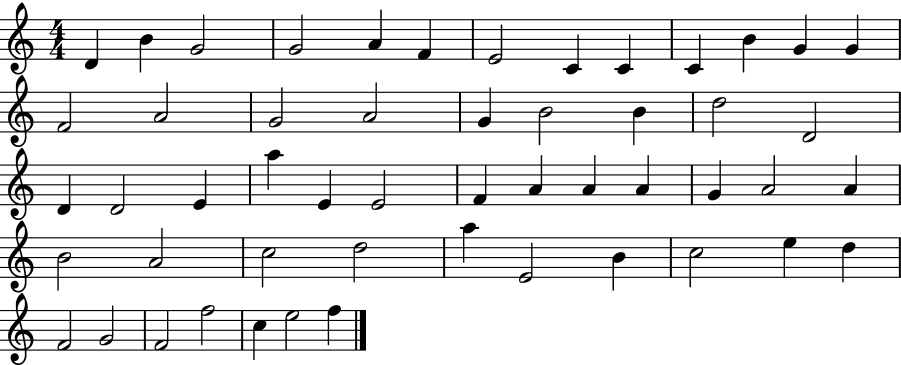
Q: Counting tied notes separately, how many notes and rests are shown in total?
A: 52